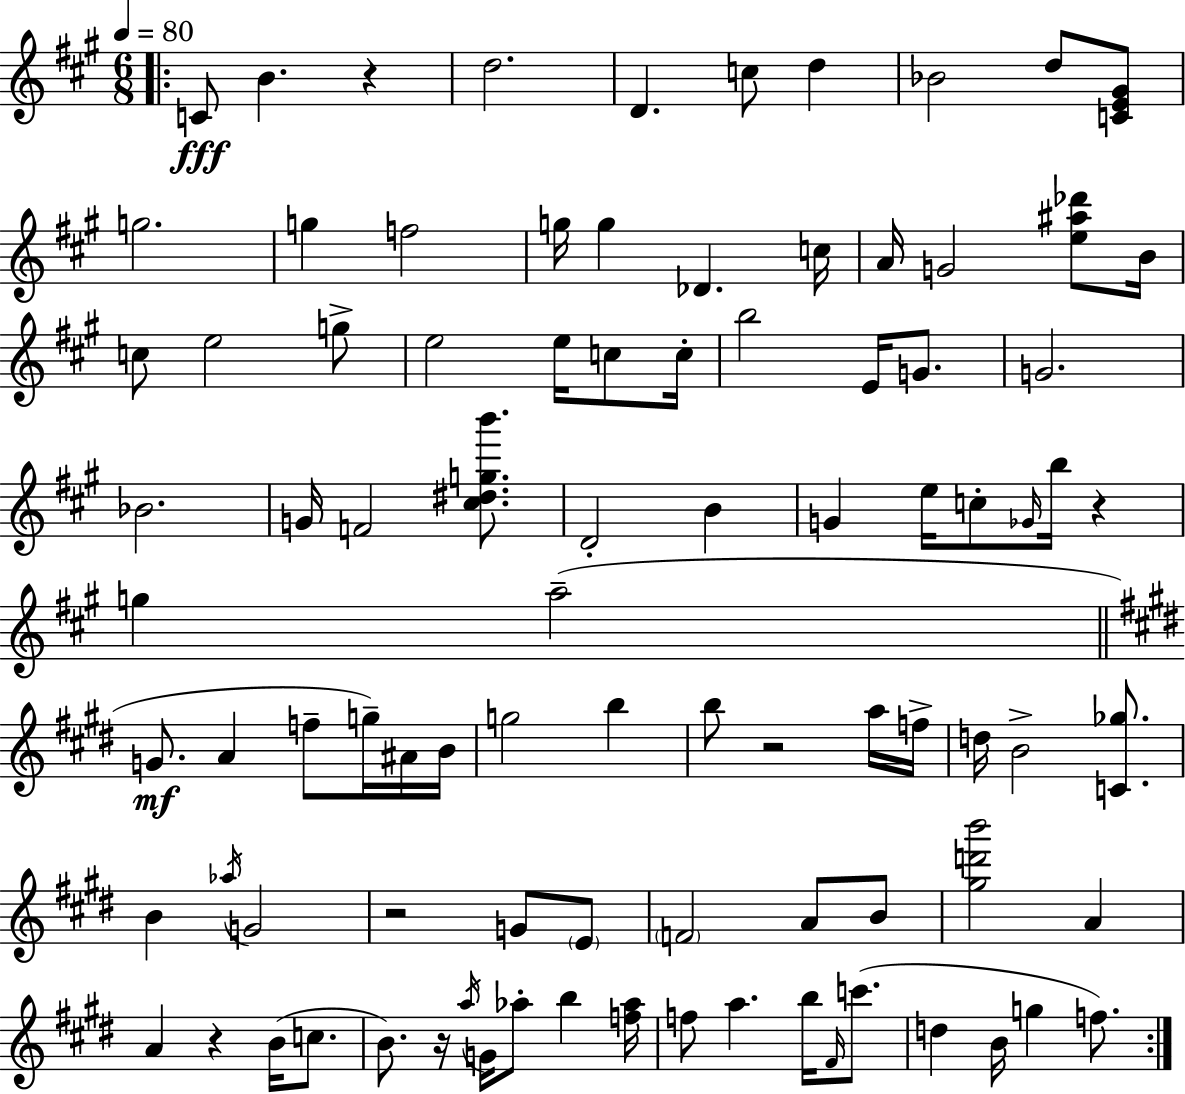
{
  \clef treble
  \numericTimeSignature
  \time 6/8
  \key a \major
  \tempo 4 = 80
  \repeat volta 2 { \bar ".|:" c'8\fff b'4. r4 | d''2. | d'4. c''8 d''4 | bes'2 d''8 <c' e' gis'>8 | \break g''2. | g''4 f''2 | g''16 g''4 des'4. c''16 | a'16 g'2 <e'' ais'' des'''>8 b'16 | \break c''8 e''2 g''8-> | e''2 e''16 c''8 c''16-. | b''2 e'16 g'8. | g'2. | \break bes'2. | g'16 f'2 <cis'' dis'' g'' b'''>8. | d'2-. b'4 | g'4 e''16 c''8-. \grace { ges'16 } b''16 r4 | \break g''4 a''2--( | \bar "||" \break \key e \major g'8.\mf a'4 f''8-- g''16--) ais'16 b'16 | g''2 b''4 | b''8 r2 a''16 f''16-> | d''16 b'2-> <c' ges''>8. | \break b'4 \acciaccatura { aes''16 } g'2 | r2 g'8 \parenthesize e'8 | \parenthesize f'2 a'8 b'8 | <gis'' d''' b'''>2 a'4 | \break a'4 r4 b'16( c''8. | b'8.) r16 \acciaccatura { a''16 } g'16 aes''8-. b''4 <f'' aes''>16 | f''8 a''4. b''16 \grace { fis'16 }( c'''8. | d''4 b'16 g''4 f''8.) | \break }
}